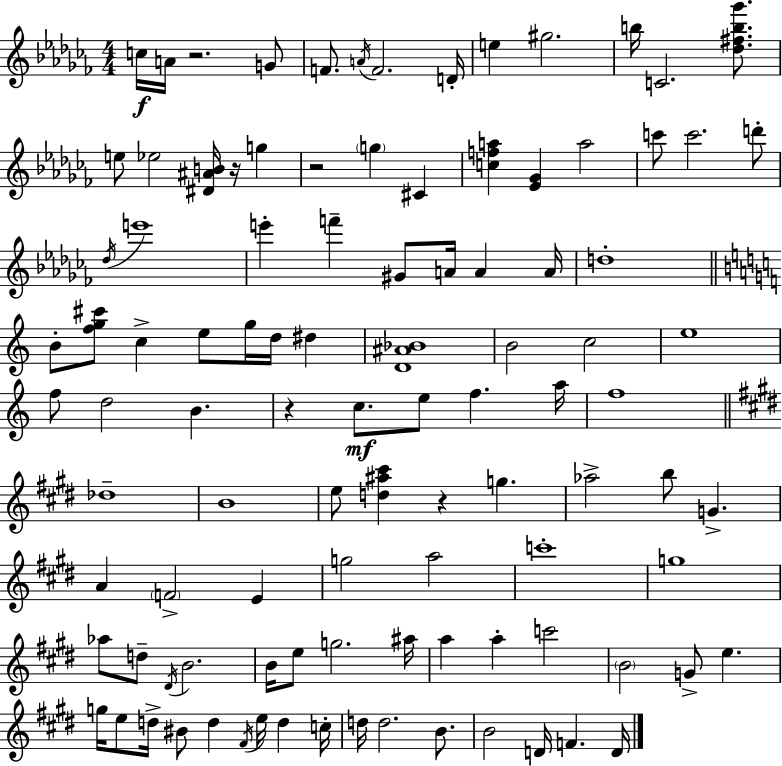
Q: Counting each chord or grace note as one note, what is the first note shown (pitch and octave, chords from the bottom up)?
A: C5